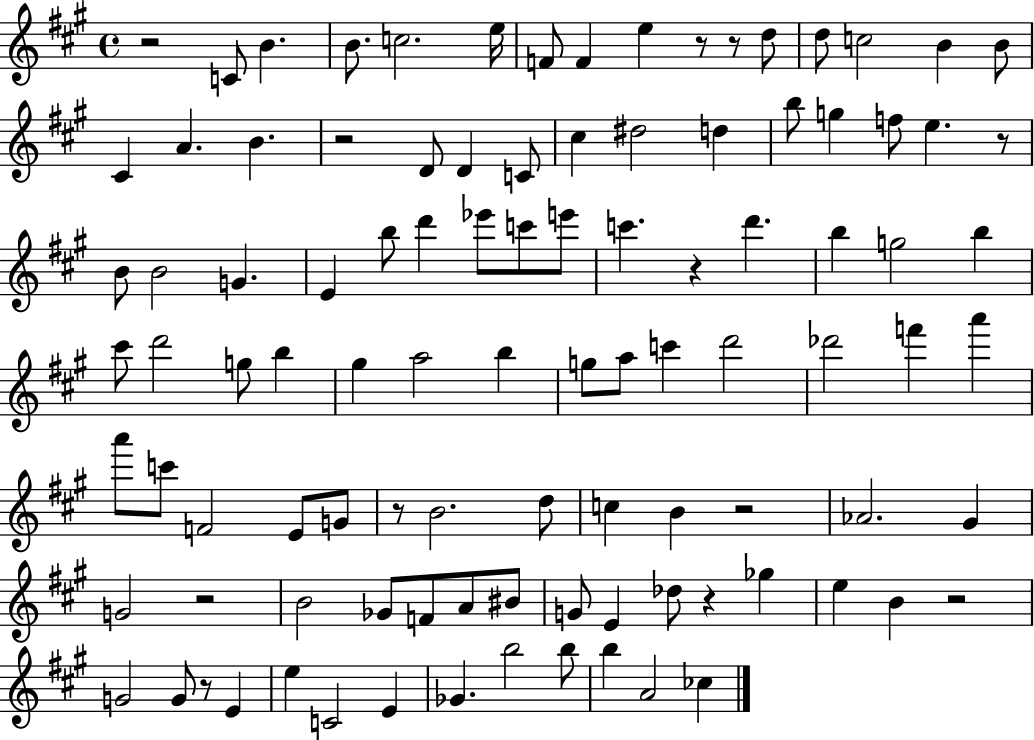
R/h C4/e B4/q. B4/e. C5/h. E5/s F4/e F4/q E5/q R/e R/e D5/e D5/e C5/h B4/q B4/e C#4/q A4/q. B4/q. R/h D4/e D4/q C4/e C#5/q D#5/h D5/q B5/e G5/q F5/e E5/q. R/e B4/e B4/h G4/q. E4/q B5/e D6/q Eb6/e C6/e E6/e C6/q. R/q D6/q. B5/q G5/h B5/q C#6/e D6/h G5/e B5/q G#5/q A5/h B5/q G5/e A5/e C6/q D6/h Db6/h F6/q A6/q A6/e C6/e F4/h E4/e G4/e R/e B4/h. D5/e C5/q B4/q R/h Ab4/h. G#4/q G4/h R/h B4/h Gb4/e F4/e A4/e B#4/e G4/e E4/q Db5/e R/q Gb5/q E5/q B4/q R/h G4/h G4/e R/e E4/q E5/q C4/h E4/q Gb4/q. B5/h B5/e B5/q A4/h Cb5/q